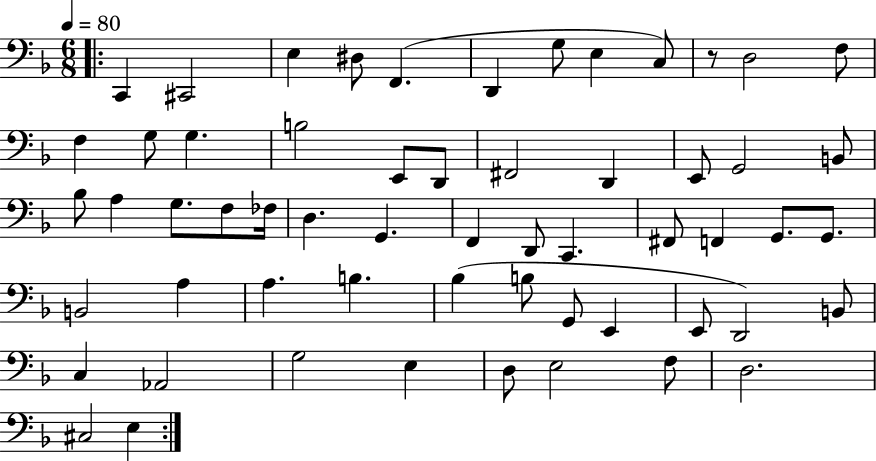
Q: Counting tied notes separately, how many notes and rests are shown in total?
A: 58